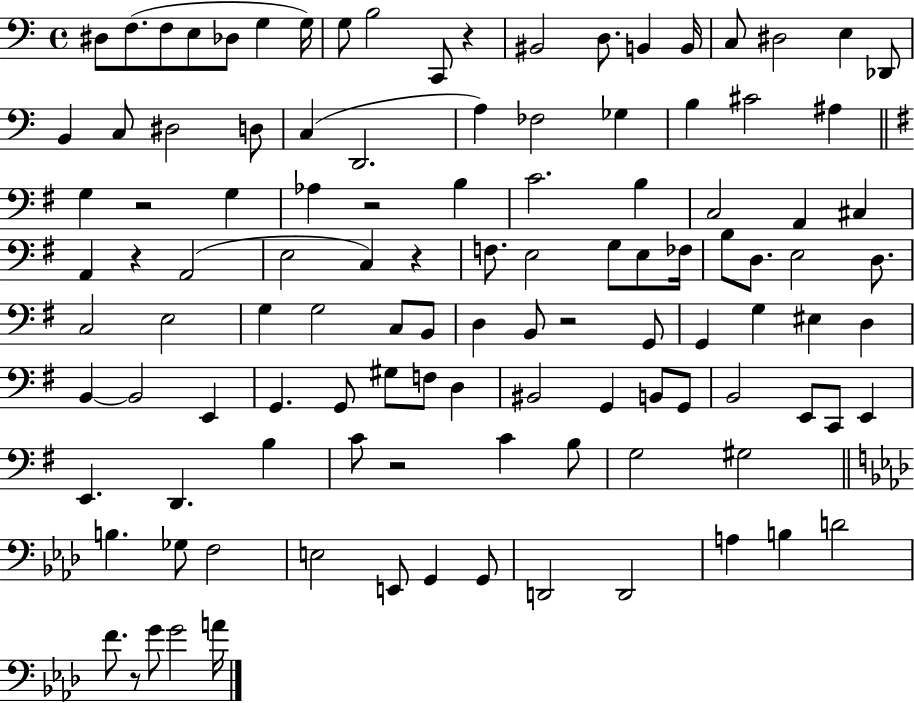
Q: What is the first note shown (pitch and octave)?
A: D#3